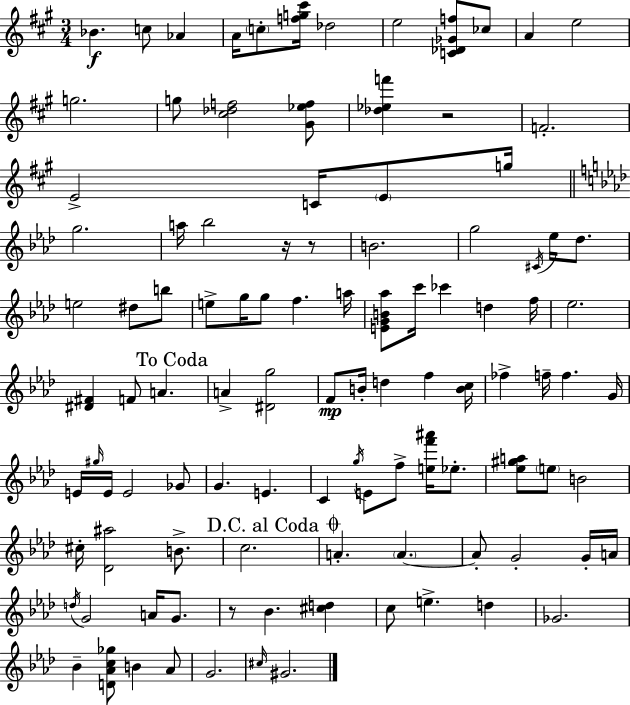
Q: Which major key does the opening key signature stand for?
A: A major